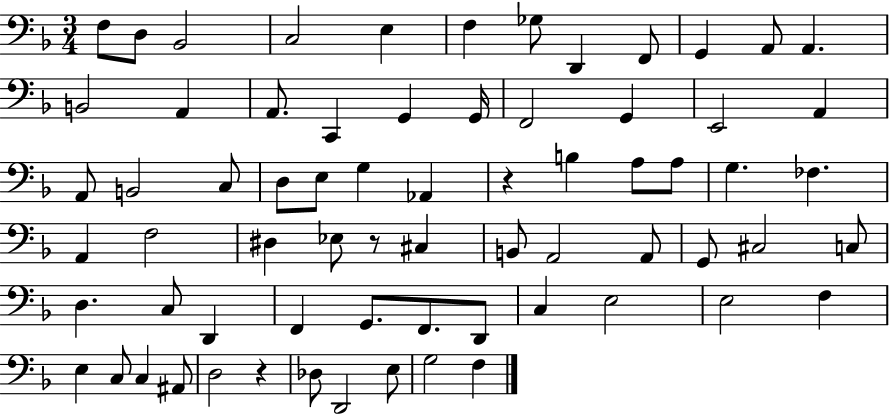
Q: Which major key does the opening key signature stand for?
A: F major